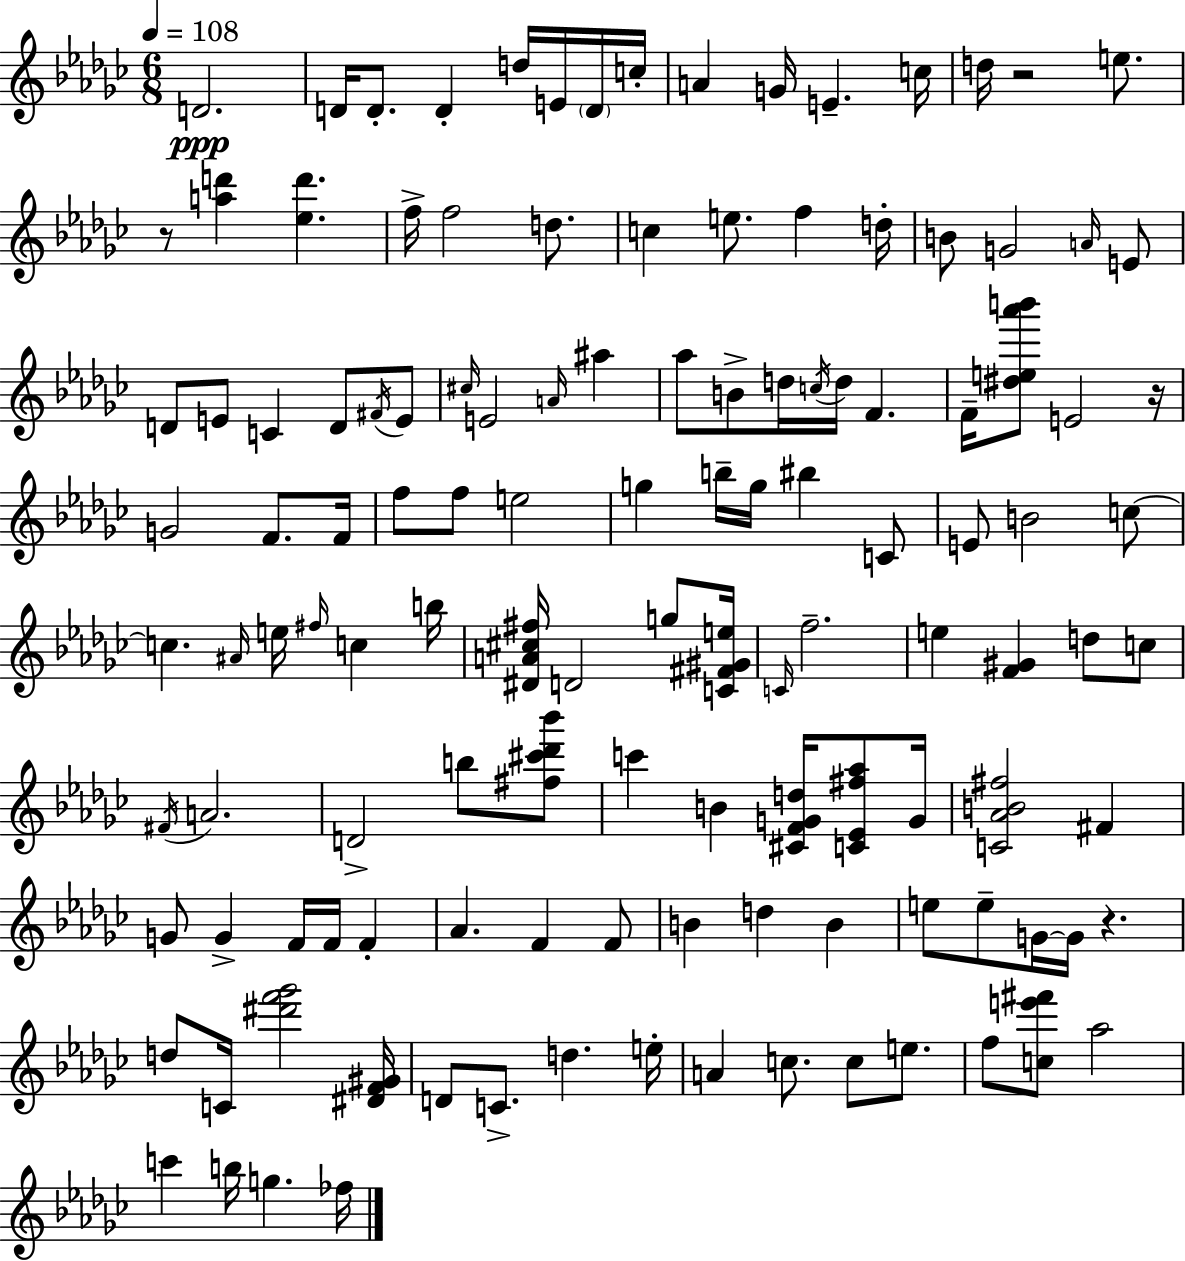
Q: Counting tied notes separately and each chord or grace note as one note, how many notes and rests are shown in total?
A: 126